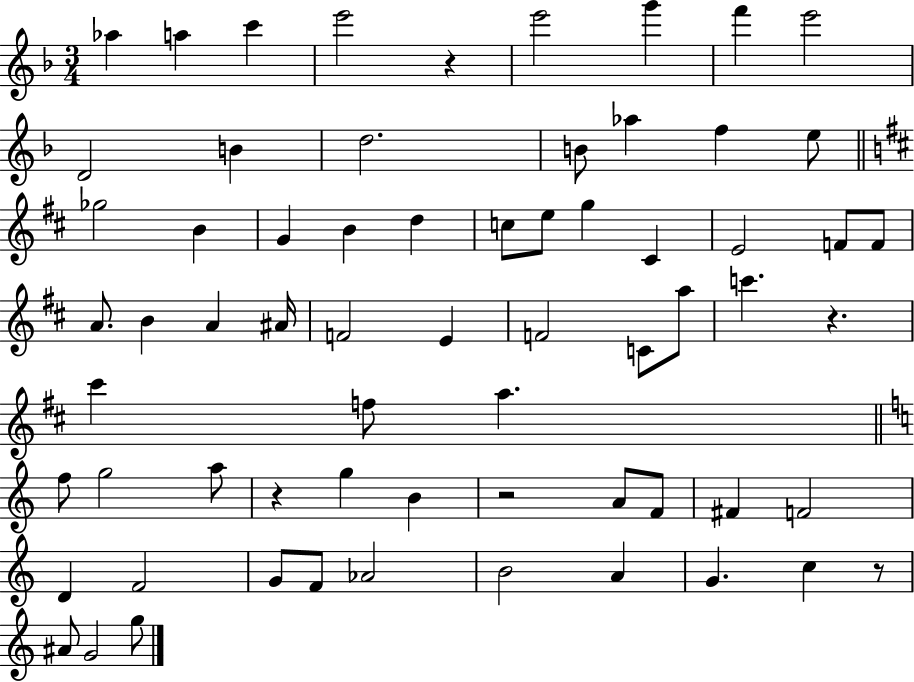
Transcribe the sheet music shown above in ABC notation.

X:1
T:
M:3/4
L:1/8
K:F
_a2 =a2 c'2 | e'4 z2 | e'4 g'2 | f'2 e'4 |
D4 =B2 | d6 | =B _a2 f2 e ||
K:D
_g4 B2 | G2 B2 d2 | =c e g2 ^C2 | E4 =F =F |
A3/2 B2 A2 ^A/2 | =F4 E2 | =F4 =C a | =c'3 z3 |
c'2 =f a3 ||
K:C
f g4 a | z2 g2 B2 | z4 A F | ^F2 =F4 |
D2 F4 | G F _A4 | B4 A2 | G3 c2 z |
^A G4 g |]